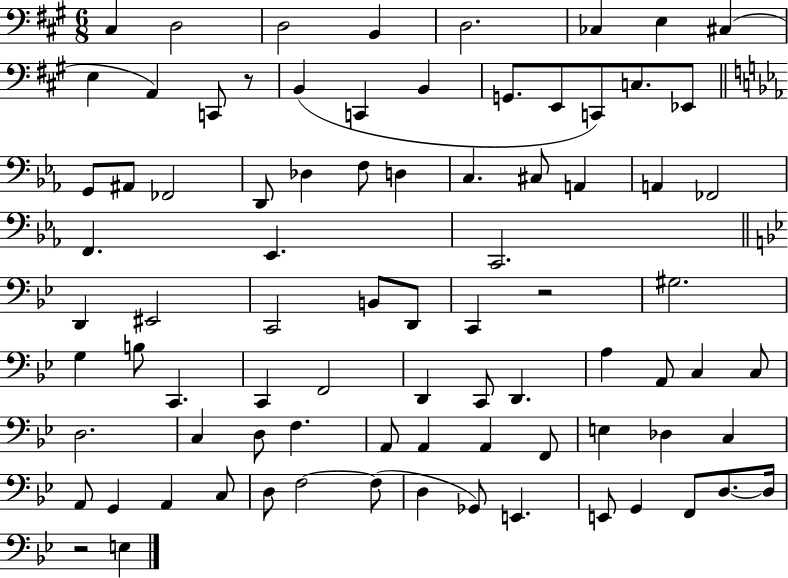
{
  \clef bass
  \numericTimeSignature
  \time 6/8
  \key a \major
  cis4 d2 | d2 b,4 | d2. | ces4 e4 cis4( | \break e4 a,4) c,8 r8 | b,4( c,4 b,4 | g,8. e,8 c,8) c8. ees,8 | \bar "||" \break \key ees \major g,8 ais,8 fes,2 | d,8 des4 f8 d4 | c4. cis8 a,4 | a,4 fes,2 | \break f,4. ees,4. | c,2. | \bar "||" \break \key bes \major d,4 eis,2 | c,2 b,8 d,8 | c,4 r2 | gis2. | \break g4 b8 c,4. | c,4 f,2 | d,4 c,8 d,4. | a4 a,8 c4 c8 | \break d2. | c4 d8 f4. | a,8 a,4 a,4 f,8 | e4 des4 c4 | \break a,8 g,4 a,4 c8 | d8 f2~ f8( | d4 ges,8) e,4. | e,8 g,4 f,8 d8.~ d16 | \break r2 e4 | \bar "|."
}